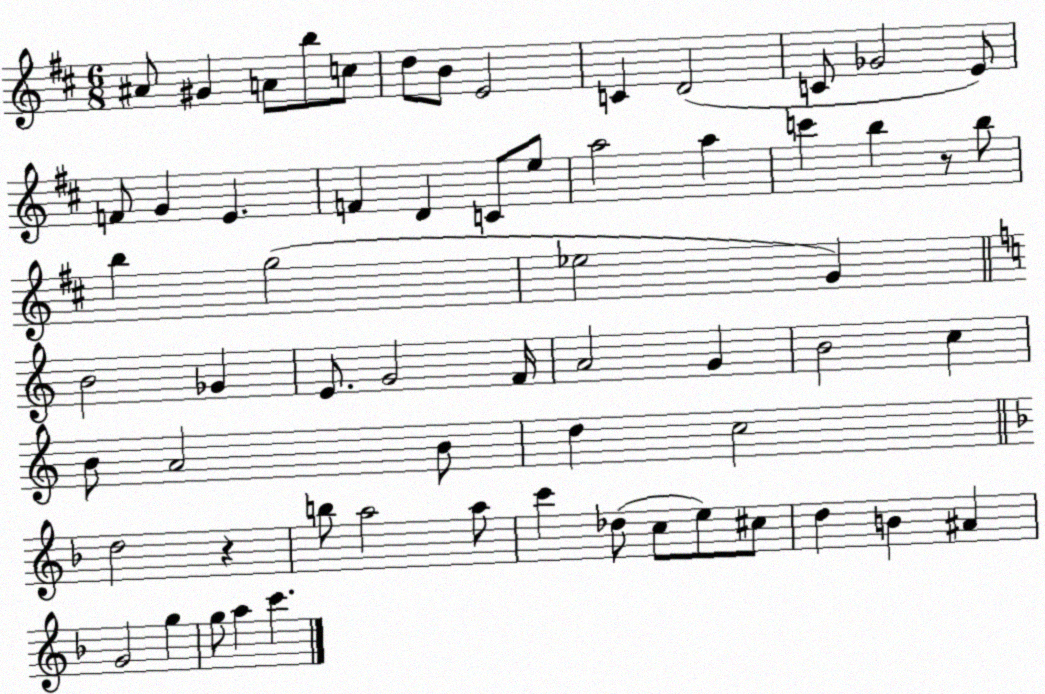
X:1
T:
M:6/8
L:1/8
K:D
^A ^G2 =A b =c | d B E4 | =C2 (D4 | =C _G4 E) |
=F G2 E3 | =F2 D2 =C e | a4 a2 | =c'2 b2 z b |
b2 (g4 | _e4 G2) ||
K:C
B4 _G2 | E3/2 G4 F/2 | A4 G2 | B4 c2 |
B A4 B | d2 c4 ||
K:Dm
d4 z2 | =b a4 a | c'2 (_d c e) ^c | d2 =B2 ^A2 |
G4 g2 | g a2 c'3 |]